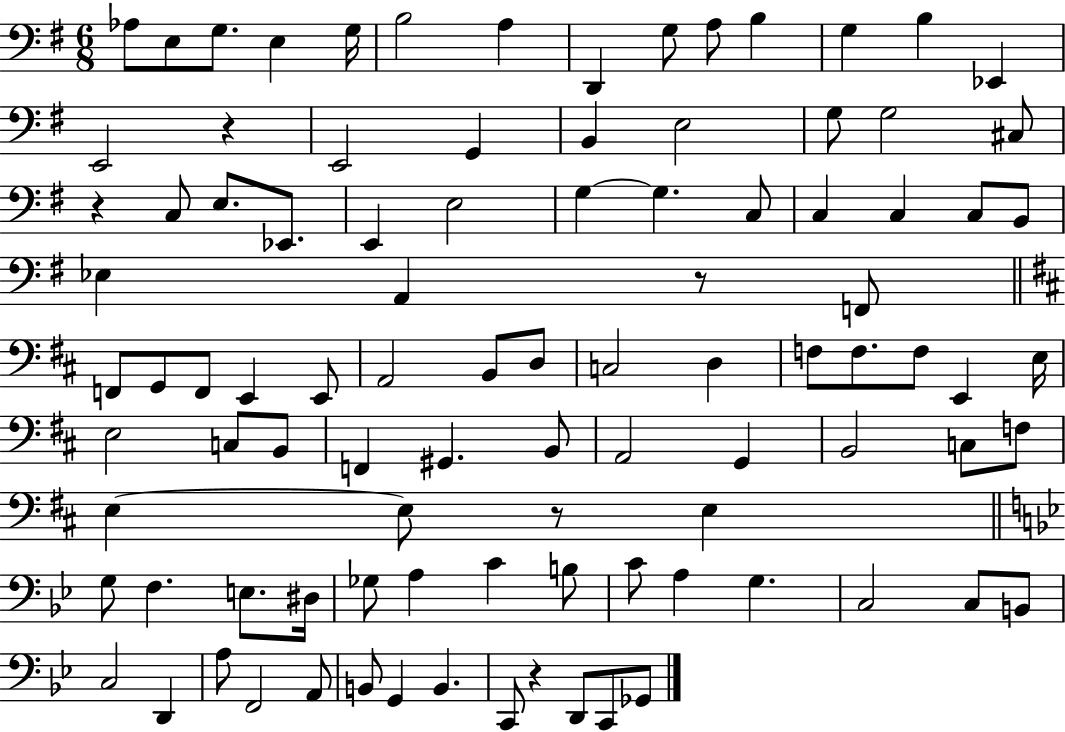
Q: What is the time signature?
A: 6/8